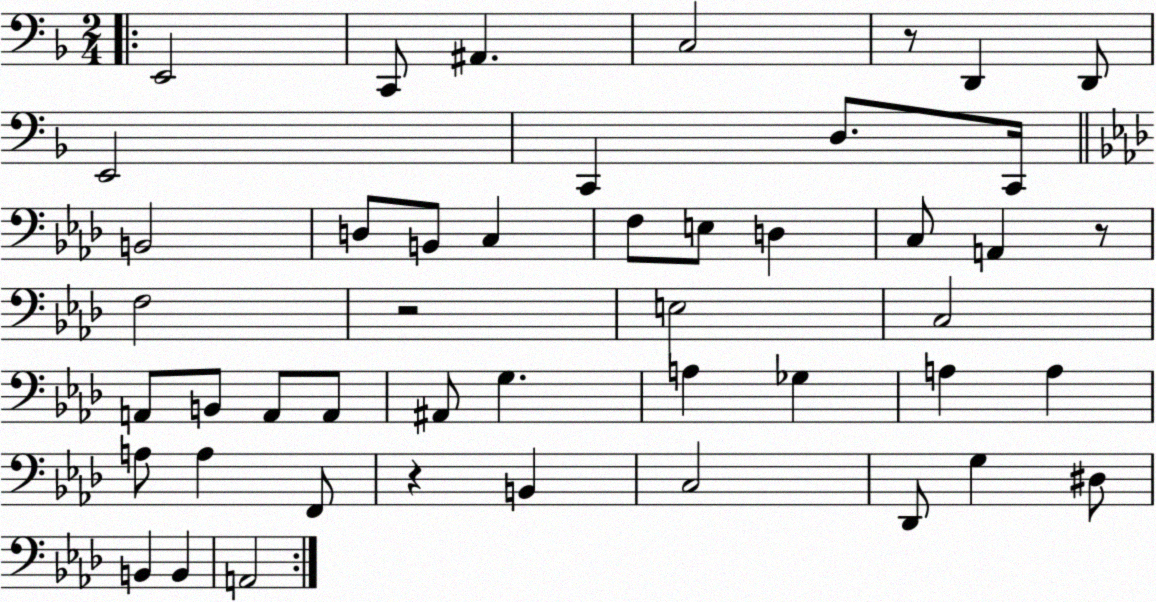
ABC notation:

X:1
T:
M:2/4
L:1/8
K:F clef=bass
|: E,,4 | C,, ^A,,3 | C,4 | z D,,2 D,, |
E,,4 | C,,2 D,3/2 C,,/2 ||
K:Fm clef=bass
=B,,4 | =D, =B,, C,2 | F, =E, =D,2 | C, =A,,2 z |
F,4 | z4 | =E,4 | C,4 |
=A,, =B,, =A,, =A,, | ^A,, G,3 | =A,2 _G,2 | =A,2 =A,2 |
=A, =A,2 F,, | z2 =B,,2 | C,4 | D,, G,2 ^D, |
=B,,2 =B,,2 | =A,,4 :|